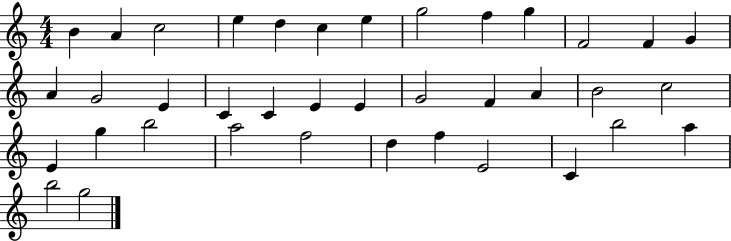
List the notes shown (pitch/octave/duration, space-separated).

B4/q A4/q C5/h E5/q D5/q C5/q E5/q G5/h F5/q G5/q F4/h F4/q G4/q A4/q G4/h E4/q C4/q C4/q E4/q E4/q G4/h F4/q A4/q B4/h C5/h E4/q G5/q B5/h A5/h F5/h D5/q F5/q E4/h C4/q B5/h A5/q B5/h G5/h